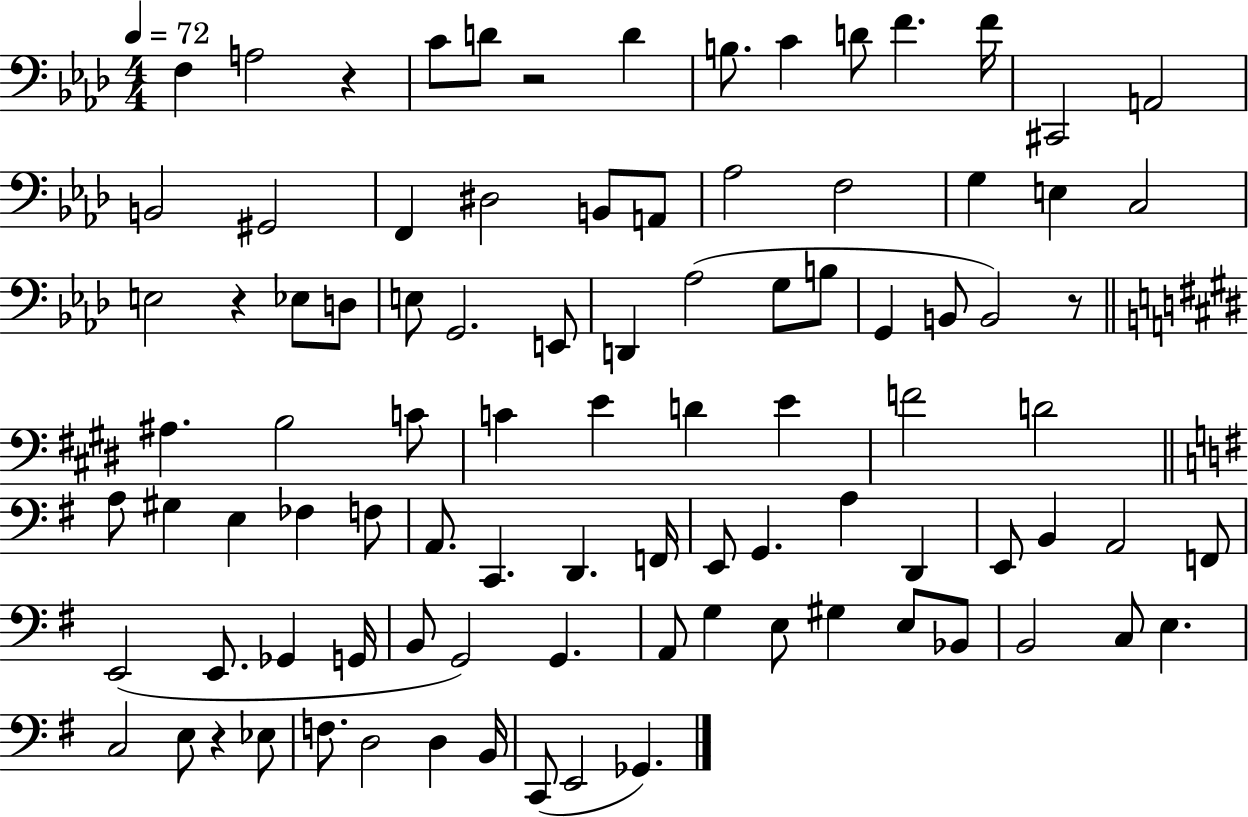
X:1
T:
M:4/4
L:1/8
Q:1/4=72
K:Ab clef=bass
F,2 =A,4 z2 | C =D z4 =D2 | =B,3/2 C2 =D F3 F/2 | ^C,,4 =A,,4 |
=B,,4 ^G,,4 | F,,2 ^D,4 =B,, =A,, | A,4 F,4 | G,2 =E,2 C,4 |
=E,4 z2 _E, =D, | =E, G,,6 =E,, | =D,,2 (A,4 G, =B, | G,,2 =B,, =B,,4) z ||
K:E clef=bass
^A,3 B,4 =C | =C2 E2 =D2 E2 | =F4 =D4 ||
K:Em clef=bass
A, ^G,2 E,2 _F,2 =F, | A,,3/2 C,,3 D,,3 =F,,/2 | E,, G,,3 A,2 D,,2 | E,, B,,2 A,,4 =F,, |
(E,,4 E,,3/2 _G,,2 =G,,/2 | B,, G,,4) G,,3 | A,, G,2 E, ^G,2 E, _B,, | B,,4 C, E,3 |
C,4 E, z2 _E, | =F,3/2 D,4 D,2 B,,/2 | (C,, E,,4 _G,,3) |]